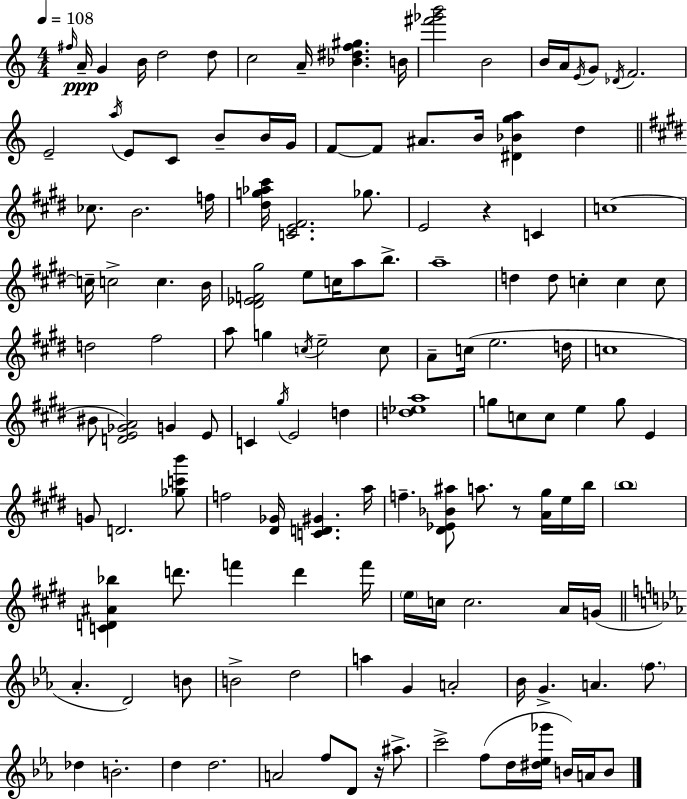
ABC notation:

X:1
T:
M:4/4
L:1/8
Q:1/4=108
K:Am
{^f/2} !ppp!!tenuto!A/2 G2 B/2 d4 d | c4 !tenuto!A/2 [_B^df^g]3 =B/2 | [^f'_g'b']4 B4 | B/2 A/2 {/E/2} G {/_D/2} F6 |
!tenuto!E4 {/a/2} E C !tenuto!B B/2 G/2 | F- F ^A3/2 B/2 [^D_Bg=a]2 =d2 ||
K:E
_c3/2 B6 =f/2 | [d=g_ac']/2 [=CEF]6 _g3/2 | E4 z2 =C2 | =c8- |
!tenuto!=c/2 !accent!=c4 =c3 B/2 | [D_E=Fg]4 =e =c/2 a !accent!b3/2 | !tenuto!a8 | =d2 =d .=c2 =c2 =c |
=d4 f4 | a =g2 {/=c/2} !tenuto!e4 =c | !tenuto!A (=c/2 e6 =d/2 | =c8 |
^B [=DE_GA]4) =G2 E | =C2 {/g/2} E4 =d2 | [=d_ea]8 | =g =c =c e2 =g E2 |
=G =D6 [_g=c'b'] | =f4 [D_G]/2 [=C=D^G]3 a/2 | !tenuto!=f3 [D_E_B^a] =a3/2 z [=Ag]/2 =e/2 =b/2 | b8 |
[=C=D^A_b]2 =d'3/2 =f'2 =d'2 =f'/2 | e/2 =c/2 =c6 A/2 (=G/2 ||
K:Cm
.A3 D4) =B | !accent!=B4 d4 | =a2 G2 .=A4 | B/2 !accent!G3 =A3 f3/2 |
_d2 .=B6 | d2 d6 | =A4 f D z/2 !accent!^a3/2 | !accent!c'4 (f d/2 [^de_g']/2 =B/2) =A/2 =B |]